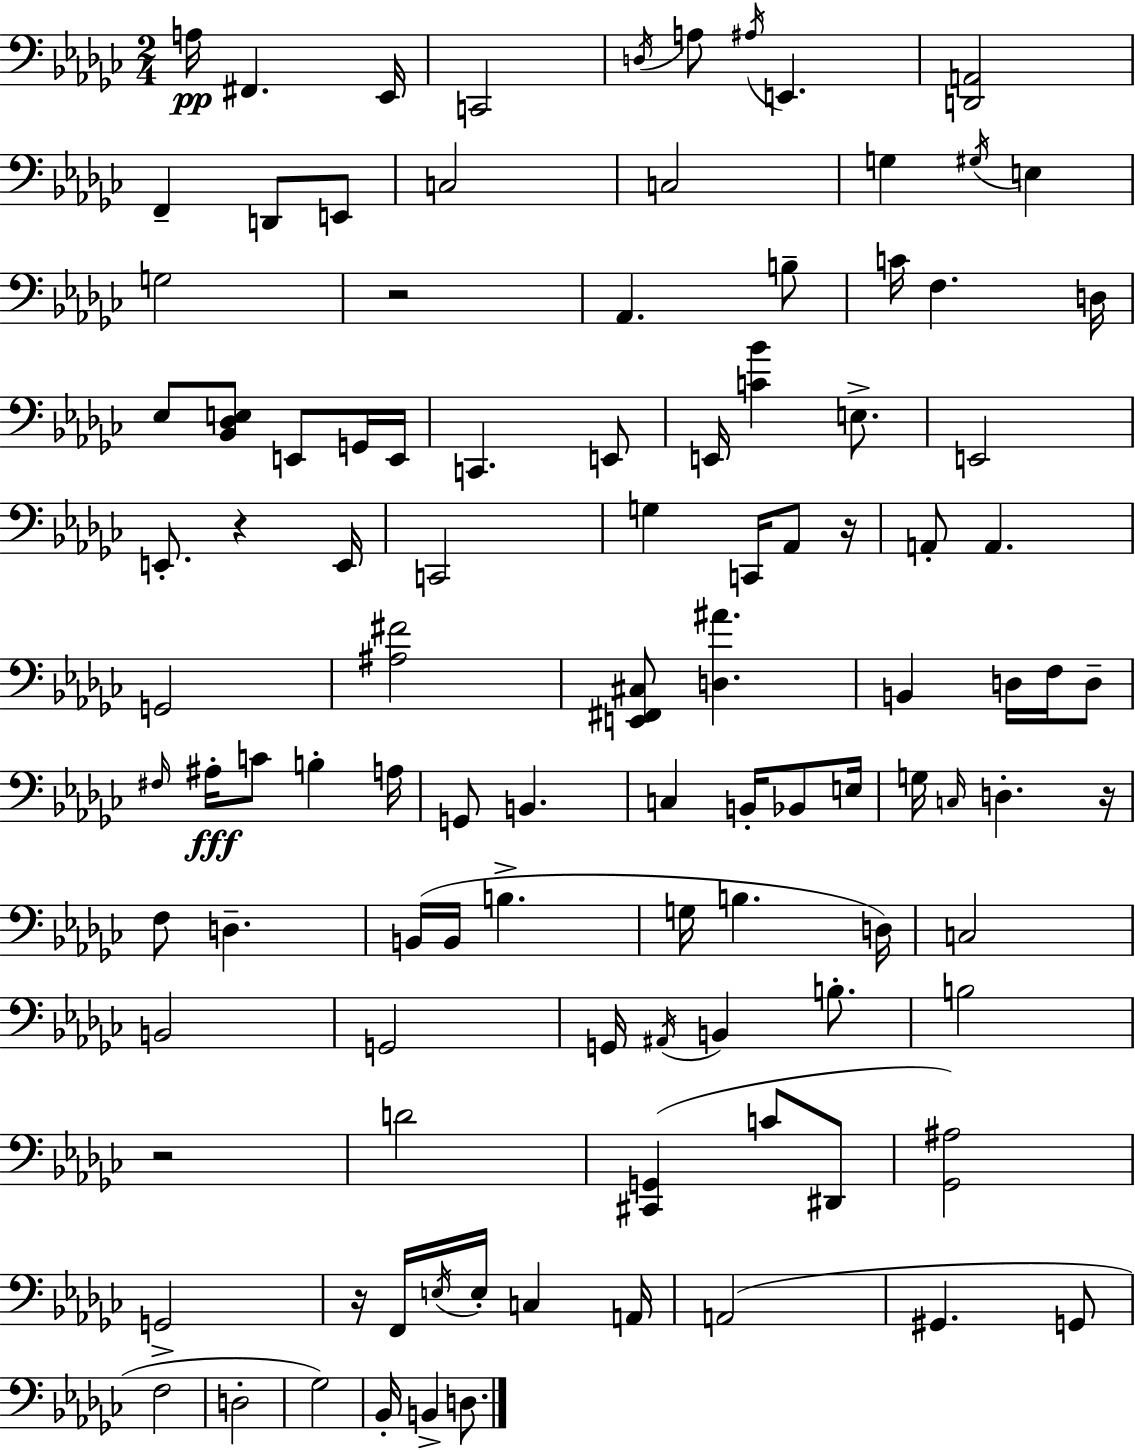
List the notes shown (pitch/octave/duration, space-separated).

A3/s F#2/q. Eb2/s C2/h {D3/s} A3/e {A#3/s} E2/q. [D2,A2]/h F2/q D2/e E2/e C3/h C3/h G3/q {G#3/s} E3/q G3/h R/h Ab2/q. B3/e C4/s F3/q. D3/s Eb3/e [Bb2,Db3,E3]/e E2/e G2/s E2/s C2/q. E2/e E2/s [C4,Bb4]/q E3/e. E2/h E2/e. R/q E2/s C2/h G3/q C2/s Ab2/e R/s A2/e A2/q. G2/h [A#3,F#4]/h [E2,F#2,C#3]/e [D3,A#4]/q. B2/q D3/s F3/s D3/e {F#3/s} A#3/s C4/e B3/q A3/s G2/e B2/q. C3/q B2/s Bb2/e E3/s G3/s {C3/s} D3/q. R/s F3/e D3/q. B2/s B2/s B3/q. G3/s B3/q. D3/s C3/h B2/h G2/h G2/s {A#2/s} B2/q B3/e. B3/h R/h D4/h [C#2,G2]/q C4/e D#2/e [Gb2,A#3]/h G2/h R/s F2/s {E3/s} E3/s C3/q A2/s A2/h G#2/q. G2/e F3/h D3/h Gb3/h Bb2/s B2/q D3/e.